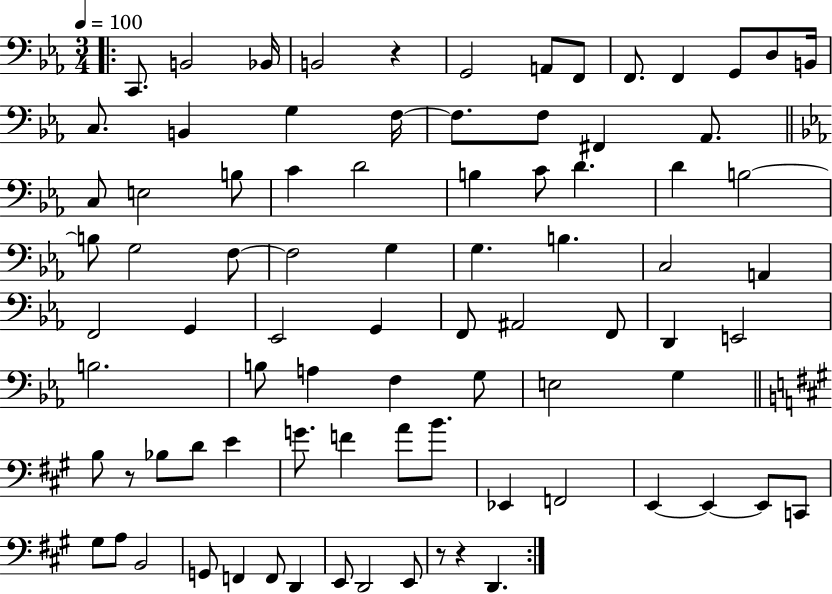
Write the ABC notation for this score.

X:1
T:
M:3/4
L:1/8
Q:1/4=100
K:Eb clef=bass
|: C,,3/2 =B,,4 _B,,/2 | =B,,4 z2 | G,,4 =A,, F,, | F,,3/2 F,,2 G,, D, =B,,/2 |
C,3/2 =B,,2 G,2 F,/2- | F,3/2 F, ^F,,2 A,,3/2 ||
K:Cm clef=bass
C, =E,4 =B, | C2 D4 | =B,2 C D3 | D2 =B,4- |
=B, G,4 F,- | F,4 G,2 | G,3 =B,3 | C,4 =A,,2 |
F,,4 G,,2 | E,,4 G,,2 | F,, ^A,,4 F,, | D,,2 =E,,4 |
=B,6 | =B, =A,2 F,2 G, | =E,4 G,2 ||
K:A clef=bass
B, z _B, D E2 | =G3/2 =F2 A B3/2 | _E,,2 =F,,4 | E,,2- E,,2- E,, =C,, |
G, A, B,,4 | =G,, =F,,2 =F,, D,,2 | E,, D,,4 E,, | z z2 D,,3 :|